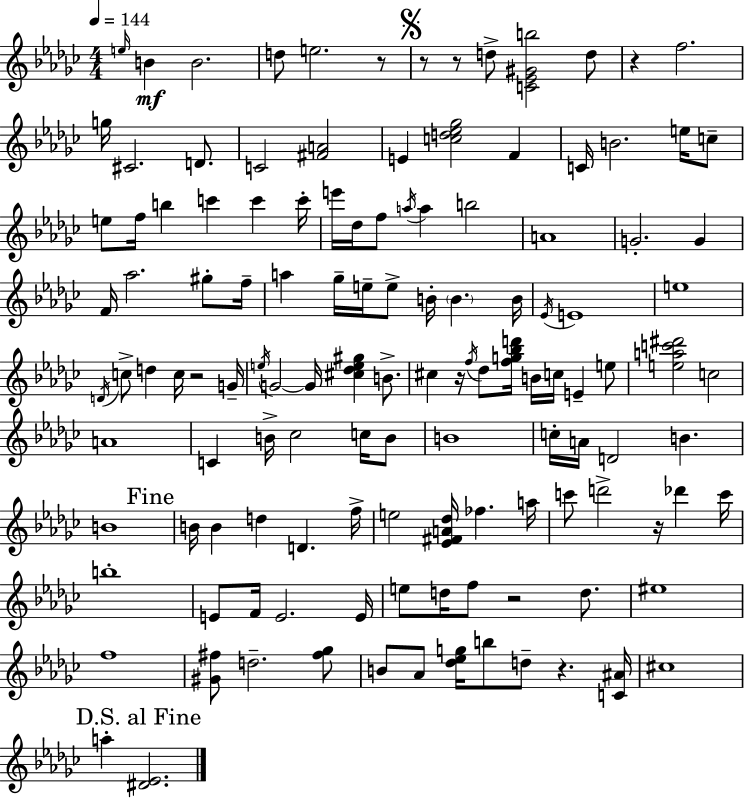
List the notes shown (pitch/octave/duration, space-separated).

{E5/s} B4/q B4/h. D5/e E5/h. R/e R/e R/e D5/e [C4,Eb4,G#4,B5]/h D5/e R/q F5/h. G5/s C#4/h. D4/e. C4/h [F#4,A4]/h E4/q [C5,D5,Eb5,Gb5]/h F4/q C4/s B4/h. E5/s C5/e E5/e F5/s B5/q C6/q C6/q C6/s E6/s Db5/s F5/e {A5/s} A5/q B5/h A4/w G4/h. G4/q F4/s Ab5/h. G#5/e F5/s A5/q Gb5/s E5/s E5/e B4/s B4/q. B4/s {Eb4/s} E4/w E5/w {D4/s} C5/e D5/q C5/s R/h G4/s {E5/s} G4/h G4/s [C#5,Db5,E5,G#5]/q B4/e. C#5/q R/s {F5/s} Db5/e [F5,G5,Bb5,D6]/s B4/s C5/s E4/q E5/e [E5,A5,C6,D#6]/h C5/h A4/w C4/q B4/s Cb5/h C5/s B4/e B4/w C5/s A4/s D4/h B4/q. B4/w B4/s B4/q D5/q D4/q. F5/s E5/h [Eb4,F#4,A4,Db5]/s Fb5/q. A5/s C6/e D6/h R/s Db6/q C6/s B5/w E4/e F4/s E4/h. E4/s E5/e D5/s F5/e R/h D5/e. E#5/w F5/w [G#4,F#5]/e D5/h. [F#5,Gb5]/e B4/e Ab4/e [Db5,Eb5,G5]/s B5/e D5/e R/q. [C4,A#4]/s C#5/w A5/q [D#4,Eb4]/h.